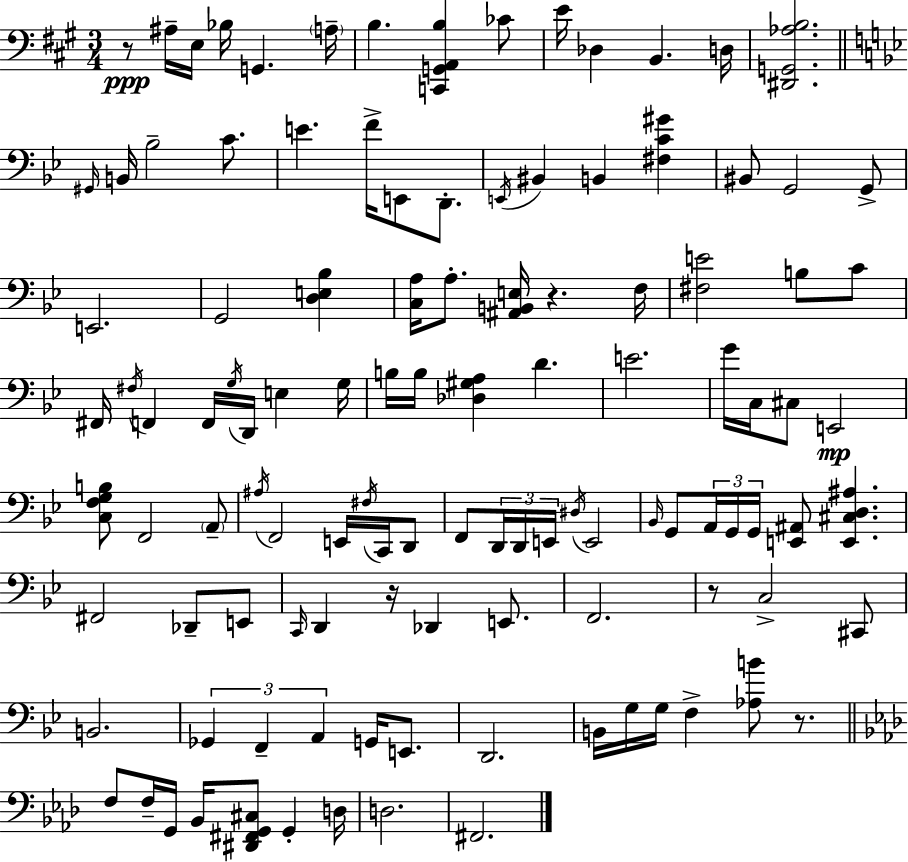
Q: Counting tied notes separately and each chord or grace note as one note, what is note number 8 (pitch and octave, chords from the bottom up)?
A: Cb4